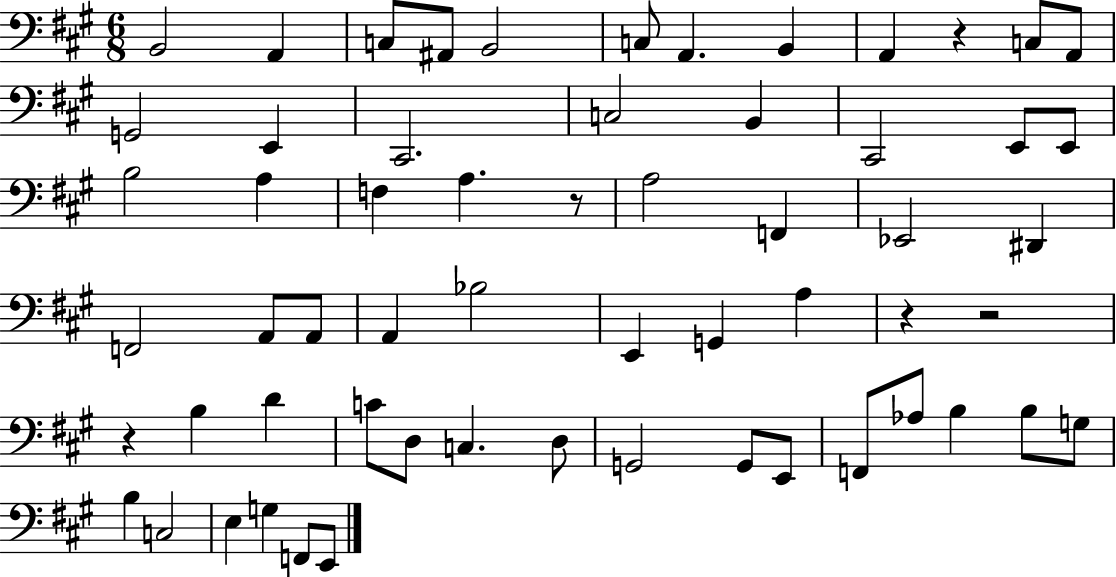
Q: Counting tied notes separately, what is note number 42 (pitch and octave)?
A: G2